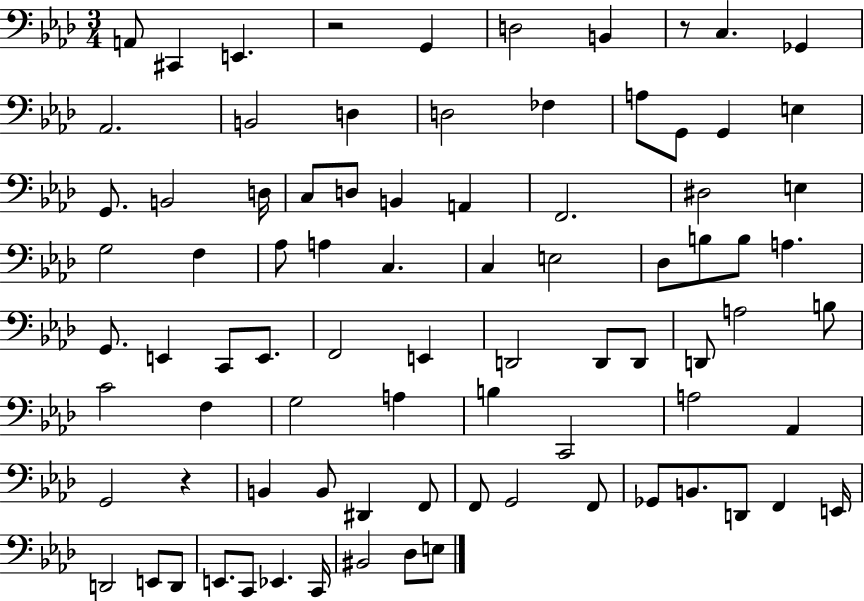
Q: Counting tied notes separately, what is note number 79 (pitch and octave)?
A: B#2